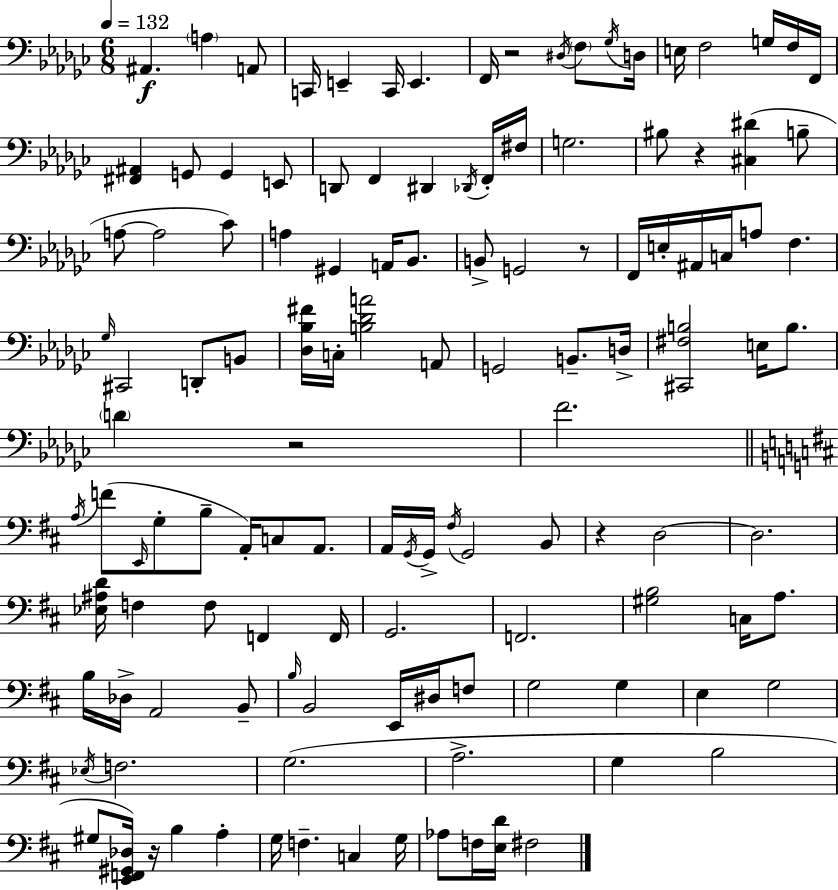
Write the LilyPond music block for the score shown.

{
  \clef bass
  \numericTimeSignature
  \time 6/8
  \key ees \minor
  \tempo 4 = 132
  ais,4.\f \parenthesize a4 a,8 | c,16 e,4-- c,16 e,4. | f,16 r2 \acciaccatura { dis16 } \parenthesize f8 \acciaccatura { ges16 } d16 | e16 f2 g16 f16 f,16 | \break <fis, ais,>4 g,8 g,4 e,8 | d,8 f,4 dis,4 \acciaccatura { des,16 } f,16-. fis16 | g2. | bis8 r4 <cis dis'>4( b8-- | \break a8~ a2 ces'8) | a4 gis,4 a,16 bes,8. | b,8-> g,2 r8 | f,16 e16-. ais,16 c16 a8 f4. | \break \grace { ges16 } cis,2 d,8-. b,8 | <des bes fis'>16 c16-. <b des' a'>2 a,8 | g,2 b,8.-- d16-> | <cis, fis b>2 e16 b8. | \break \parenthesize d'4 r2 | f'2. | \bar "||" \break \key d \major \acciaccatura { a16 } f'8( \grace { e,16 } g8-. b8-- a,16-.) c8 a,8. | a,16 \acciaccatura { g,16 } g,16-> \acciaccatura { fis16 } g,2 b,8 | r4 d2~ | d2. | \break <ees ais d'>16 f4 f8 f,4 f,16 | g,2. | f,2. | <gis b>2 c16 a8. | \break b16 des16-> a,2 b,8-- | \grace { b16 } b,2 e,16 dis16 f8 | g2 g4 | e4 g2 | \break \acciaccatura { ees16 } f2. | g2.( | a2.-> | g4 b2 | \break gis8 <e, f, gis, des>16) r16 b4 a4-. | g16 f4.-- c4 g16 | aes8 f16 <e d'>16 fis2 | \bar "|."
}